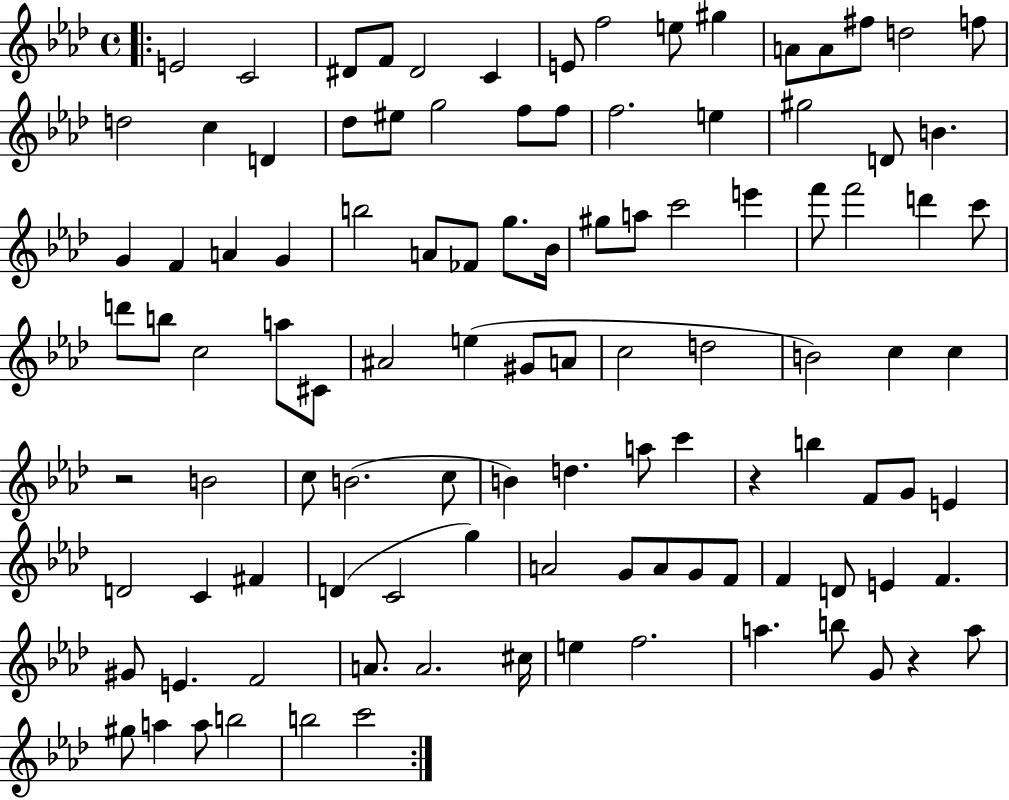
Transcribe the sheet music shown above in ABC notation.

X:1
T:
M:C
L:1/8
K:Ab
|: =E4 C4 | ^D F ^D4 C2 | =E f4 =e ^g2 | =A =A ^f =d4 =f |
=d4 c2 =D2 | d ^e g4 f f | f6 =e2 | ^g4 =D =B3 |
G2 F2 =A2 G2 | =b4 =A _F g3/2 _B/2 | ^g =a c'4 =e'2 | f' f'4 =d'2 c' |
=d' =b c4 =a ^C | ^A4 (=e2 ^G =A | c4 =d4 | =B4) c2 c2 |
z4 =B4 | c (=B6 c | =B2) =d3 =a c'2 | z2 =b2 F G =E2 |
=D4 C2 ^F2 | (=D2 C4 g2) | =A4 G =A G F | F2 =D =E2 F3 |
^G =E3 F4 | =A3/2 =A6 ^c/2 | =e2 f6 | =a3 =b G z2 =a |
^g =a2 =a =b4 | =b4 c'4 :|